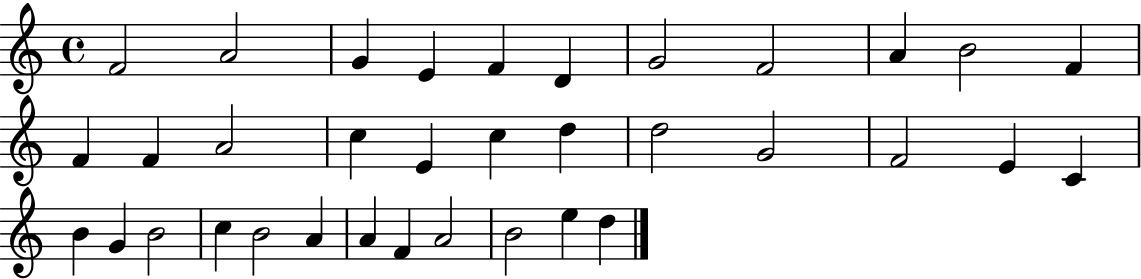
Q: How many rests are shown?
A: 0